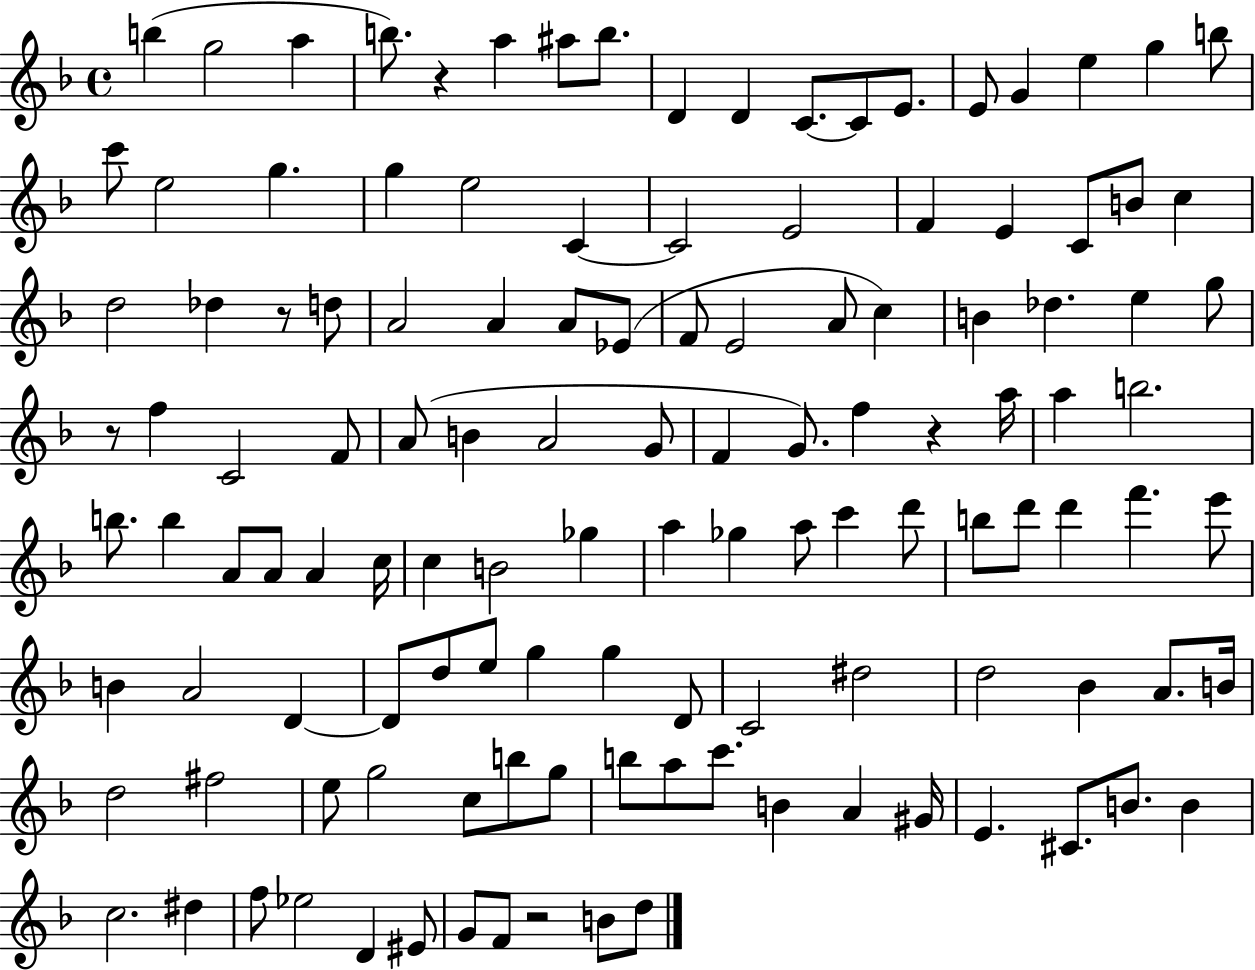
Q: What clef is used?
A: treble